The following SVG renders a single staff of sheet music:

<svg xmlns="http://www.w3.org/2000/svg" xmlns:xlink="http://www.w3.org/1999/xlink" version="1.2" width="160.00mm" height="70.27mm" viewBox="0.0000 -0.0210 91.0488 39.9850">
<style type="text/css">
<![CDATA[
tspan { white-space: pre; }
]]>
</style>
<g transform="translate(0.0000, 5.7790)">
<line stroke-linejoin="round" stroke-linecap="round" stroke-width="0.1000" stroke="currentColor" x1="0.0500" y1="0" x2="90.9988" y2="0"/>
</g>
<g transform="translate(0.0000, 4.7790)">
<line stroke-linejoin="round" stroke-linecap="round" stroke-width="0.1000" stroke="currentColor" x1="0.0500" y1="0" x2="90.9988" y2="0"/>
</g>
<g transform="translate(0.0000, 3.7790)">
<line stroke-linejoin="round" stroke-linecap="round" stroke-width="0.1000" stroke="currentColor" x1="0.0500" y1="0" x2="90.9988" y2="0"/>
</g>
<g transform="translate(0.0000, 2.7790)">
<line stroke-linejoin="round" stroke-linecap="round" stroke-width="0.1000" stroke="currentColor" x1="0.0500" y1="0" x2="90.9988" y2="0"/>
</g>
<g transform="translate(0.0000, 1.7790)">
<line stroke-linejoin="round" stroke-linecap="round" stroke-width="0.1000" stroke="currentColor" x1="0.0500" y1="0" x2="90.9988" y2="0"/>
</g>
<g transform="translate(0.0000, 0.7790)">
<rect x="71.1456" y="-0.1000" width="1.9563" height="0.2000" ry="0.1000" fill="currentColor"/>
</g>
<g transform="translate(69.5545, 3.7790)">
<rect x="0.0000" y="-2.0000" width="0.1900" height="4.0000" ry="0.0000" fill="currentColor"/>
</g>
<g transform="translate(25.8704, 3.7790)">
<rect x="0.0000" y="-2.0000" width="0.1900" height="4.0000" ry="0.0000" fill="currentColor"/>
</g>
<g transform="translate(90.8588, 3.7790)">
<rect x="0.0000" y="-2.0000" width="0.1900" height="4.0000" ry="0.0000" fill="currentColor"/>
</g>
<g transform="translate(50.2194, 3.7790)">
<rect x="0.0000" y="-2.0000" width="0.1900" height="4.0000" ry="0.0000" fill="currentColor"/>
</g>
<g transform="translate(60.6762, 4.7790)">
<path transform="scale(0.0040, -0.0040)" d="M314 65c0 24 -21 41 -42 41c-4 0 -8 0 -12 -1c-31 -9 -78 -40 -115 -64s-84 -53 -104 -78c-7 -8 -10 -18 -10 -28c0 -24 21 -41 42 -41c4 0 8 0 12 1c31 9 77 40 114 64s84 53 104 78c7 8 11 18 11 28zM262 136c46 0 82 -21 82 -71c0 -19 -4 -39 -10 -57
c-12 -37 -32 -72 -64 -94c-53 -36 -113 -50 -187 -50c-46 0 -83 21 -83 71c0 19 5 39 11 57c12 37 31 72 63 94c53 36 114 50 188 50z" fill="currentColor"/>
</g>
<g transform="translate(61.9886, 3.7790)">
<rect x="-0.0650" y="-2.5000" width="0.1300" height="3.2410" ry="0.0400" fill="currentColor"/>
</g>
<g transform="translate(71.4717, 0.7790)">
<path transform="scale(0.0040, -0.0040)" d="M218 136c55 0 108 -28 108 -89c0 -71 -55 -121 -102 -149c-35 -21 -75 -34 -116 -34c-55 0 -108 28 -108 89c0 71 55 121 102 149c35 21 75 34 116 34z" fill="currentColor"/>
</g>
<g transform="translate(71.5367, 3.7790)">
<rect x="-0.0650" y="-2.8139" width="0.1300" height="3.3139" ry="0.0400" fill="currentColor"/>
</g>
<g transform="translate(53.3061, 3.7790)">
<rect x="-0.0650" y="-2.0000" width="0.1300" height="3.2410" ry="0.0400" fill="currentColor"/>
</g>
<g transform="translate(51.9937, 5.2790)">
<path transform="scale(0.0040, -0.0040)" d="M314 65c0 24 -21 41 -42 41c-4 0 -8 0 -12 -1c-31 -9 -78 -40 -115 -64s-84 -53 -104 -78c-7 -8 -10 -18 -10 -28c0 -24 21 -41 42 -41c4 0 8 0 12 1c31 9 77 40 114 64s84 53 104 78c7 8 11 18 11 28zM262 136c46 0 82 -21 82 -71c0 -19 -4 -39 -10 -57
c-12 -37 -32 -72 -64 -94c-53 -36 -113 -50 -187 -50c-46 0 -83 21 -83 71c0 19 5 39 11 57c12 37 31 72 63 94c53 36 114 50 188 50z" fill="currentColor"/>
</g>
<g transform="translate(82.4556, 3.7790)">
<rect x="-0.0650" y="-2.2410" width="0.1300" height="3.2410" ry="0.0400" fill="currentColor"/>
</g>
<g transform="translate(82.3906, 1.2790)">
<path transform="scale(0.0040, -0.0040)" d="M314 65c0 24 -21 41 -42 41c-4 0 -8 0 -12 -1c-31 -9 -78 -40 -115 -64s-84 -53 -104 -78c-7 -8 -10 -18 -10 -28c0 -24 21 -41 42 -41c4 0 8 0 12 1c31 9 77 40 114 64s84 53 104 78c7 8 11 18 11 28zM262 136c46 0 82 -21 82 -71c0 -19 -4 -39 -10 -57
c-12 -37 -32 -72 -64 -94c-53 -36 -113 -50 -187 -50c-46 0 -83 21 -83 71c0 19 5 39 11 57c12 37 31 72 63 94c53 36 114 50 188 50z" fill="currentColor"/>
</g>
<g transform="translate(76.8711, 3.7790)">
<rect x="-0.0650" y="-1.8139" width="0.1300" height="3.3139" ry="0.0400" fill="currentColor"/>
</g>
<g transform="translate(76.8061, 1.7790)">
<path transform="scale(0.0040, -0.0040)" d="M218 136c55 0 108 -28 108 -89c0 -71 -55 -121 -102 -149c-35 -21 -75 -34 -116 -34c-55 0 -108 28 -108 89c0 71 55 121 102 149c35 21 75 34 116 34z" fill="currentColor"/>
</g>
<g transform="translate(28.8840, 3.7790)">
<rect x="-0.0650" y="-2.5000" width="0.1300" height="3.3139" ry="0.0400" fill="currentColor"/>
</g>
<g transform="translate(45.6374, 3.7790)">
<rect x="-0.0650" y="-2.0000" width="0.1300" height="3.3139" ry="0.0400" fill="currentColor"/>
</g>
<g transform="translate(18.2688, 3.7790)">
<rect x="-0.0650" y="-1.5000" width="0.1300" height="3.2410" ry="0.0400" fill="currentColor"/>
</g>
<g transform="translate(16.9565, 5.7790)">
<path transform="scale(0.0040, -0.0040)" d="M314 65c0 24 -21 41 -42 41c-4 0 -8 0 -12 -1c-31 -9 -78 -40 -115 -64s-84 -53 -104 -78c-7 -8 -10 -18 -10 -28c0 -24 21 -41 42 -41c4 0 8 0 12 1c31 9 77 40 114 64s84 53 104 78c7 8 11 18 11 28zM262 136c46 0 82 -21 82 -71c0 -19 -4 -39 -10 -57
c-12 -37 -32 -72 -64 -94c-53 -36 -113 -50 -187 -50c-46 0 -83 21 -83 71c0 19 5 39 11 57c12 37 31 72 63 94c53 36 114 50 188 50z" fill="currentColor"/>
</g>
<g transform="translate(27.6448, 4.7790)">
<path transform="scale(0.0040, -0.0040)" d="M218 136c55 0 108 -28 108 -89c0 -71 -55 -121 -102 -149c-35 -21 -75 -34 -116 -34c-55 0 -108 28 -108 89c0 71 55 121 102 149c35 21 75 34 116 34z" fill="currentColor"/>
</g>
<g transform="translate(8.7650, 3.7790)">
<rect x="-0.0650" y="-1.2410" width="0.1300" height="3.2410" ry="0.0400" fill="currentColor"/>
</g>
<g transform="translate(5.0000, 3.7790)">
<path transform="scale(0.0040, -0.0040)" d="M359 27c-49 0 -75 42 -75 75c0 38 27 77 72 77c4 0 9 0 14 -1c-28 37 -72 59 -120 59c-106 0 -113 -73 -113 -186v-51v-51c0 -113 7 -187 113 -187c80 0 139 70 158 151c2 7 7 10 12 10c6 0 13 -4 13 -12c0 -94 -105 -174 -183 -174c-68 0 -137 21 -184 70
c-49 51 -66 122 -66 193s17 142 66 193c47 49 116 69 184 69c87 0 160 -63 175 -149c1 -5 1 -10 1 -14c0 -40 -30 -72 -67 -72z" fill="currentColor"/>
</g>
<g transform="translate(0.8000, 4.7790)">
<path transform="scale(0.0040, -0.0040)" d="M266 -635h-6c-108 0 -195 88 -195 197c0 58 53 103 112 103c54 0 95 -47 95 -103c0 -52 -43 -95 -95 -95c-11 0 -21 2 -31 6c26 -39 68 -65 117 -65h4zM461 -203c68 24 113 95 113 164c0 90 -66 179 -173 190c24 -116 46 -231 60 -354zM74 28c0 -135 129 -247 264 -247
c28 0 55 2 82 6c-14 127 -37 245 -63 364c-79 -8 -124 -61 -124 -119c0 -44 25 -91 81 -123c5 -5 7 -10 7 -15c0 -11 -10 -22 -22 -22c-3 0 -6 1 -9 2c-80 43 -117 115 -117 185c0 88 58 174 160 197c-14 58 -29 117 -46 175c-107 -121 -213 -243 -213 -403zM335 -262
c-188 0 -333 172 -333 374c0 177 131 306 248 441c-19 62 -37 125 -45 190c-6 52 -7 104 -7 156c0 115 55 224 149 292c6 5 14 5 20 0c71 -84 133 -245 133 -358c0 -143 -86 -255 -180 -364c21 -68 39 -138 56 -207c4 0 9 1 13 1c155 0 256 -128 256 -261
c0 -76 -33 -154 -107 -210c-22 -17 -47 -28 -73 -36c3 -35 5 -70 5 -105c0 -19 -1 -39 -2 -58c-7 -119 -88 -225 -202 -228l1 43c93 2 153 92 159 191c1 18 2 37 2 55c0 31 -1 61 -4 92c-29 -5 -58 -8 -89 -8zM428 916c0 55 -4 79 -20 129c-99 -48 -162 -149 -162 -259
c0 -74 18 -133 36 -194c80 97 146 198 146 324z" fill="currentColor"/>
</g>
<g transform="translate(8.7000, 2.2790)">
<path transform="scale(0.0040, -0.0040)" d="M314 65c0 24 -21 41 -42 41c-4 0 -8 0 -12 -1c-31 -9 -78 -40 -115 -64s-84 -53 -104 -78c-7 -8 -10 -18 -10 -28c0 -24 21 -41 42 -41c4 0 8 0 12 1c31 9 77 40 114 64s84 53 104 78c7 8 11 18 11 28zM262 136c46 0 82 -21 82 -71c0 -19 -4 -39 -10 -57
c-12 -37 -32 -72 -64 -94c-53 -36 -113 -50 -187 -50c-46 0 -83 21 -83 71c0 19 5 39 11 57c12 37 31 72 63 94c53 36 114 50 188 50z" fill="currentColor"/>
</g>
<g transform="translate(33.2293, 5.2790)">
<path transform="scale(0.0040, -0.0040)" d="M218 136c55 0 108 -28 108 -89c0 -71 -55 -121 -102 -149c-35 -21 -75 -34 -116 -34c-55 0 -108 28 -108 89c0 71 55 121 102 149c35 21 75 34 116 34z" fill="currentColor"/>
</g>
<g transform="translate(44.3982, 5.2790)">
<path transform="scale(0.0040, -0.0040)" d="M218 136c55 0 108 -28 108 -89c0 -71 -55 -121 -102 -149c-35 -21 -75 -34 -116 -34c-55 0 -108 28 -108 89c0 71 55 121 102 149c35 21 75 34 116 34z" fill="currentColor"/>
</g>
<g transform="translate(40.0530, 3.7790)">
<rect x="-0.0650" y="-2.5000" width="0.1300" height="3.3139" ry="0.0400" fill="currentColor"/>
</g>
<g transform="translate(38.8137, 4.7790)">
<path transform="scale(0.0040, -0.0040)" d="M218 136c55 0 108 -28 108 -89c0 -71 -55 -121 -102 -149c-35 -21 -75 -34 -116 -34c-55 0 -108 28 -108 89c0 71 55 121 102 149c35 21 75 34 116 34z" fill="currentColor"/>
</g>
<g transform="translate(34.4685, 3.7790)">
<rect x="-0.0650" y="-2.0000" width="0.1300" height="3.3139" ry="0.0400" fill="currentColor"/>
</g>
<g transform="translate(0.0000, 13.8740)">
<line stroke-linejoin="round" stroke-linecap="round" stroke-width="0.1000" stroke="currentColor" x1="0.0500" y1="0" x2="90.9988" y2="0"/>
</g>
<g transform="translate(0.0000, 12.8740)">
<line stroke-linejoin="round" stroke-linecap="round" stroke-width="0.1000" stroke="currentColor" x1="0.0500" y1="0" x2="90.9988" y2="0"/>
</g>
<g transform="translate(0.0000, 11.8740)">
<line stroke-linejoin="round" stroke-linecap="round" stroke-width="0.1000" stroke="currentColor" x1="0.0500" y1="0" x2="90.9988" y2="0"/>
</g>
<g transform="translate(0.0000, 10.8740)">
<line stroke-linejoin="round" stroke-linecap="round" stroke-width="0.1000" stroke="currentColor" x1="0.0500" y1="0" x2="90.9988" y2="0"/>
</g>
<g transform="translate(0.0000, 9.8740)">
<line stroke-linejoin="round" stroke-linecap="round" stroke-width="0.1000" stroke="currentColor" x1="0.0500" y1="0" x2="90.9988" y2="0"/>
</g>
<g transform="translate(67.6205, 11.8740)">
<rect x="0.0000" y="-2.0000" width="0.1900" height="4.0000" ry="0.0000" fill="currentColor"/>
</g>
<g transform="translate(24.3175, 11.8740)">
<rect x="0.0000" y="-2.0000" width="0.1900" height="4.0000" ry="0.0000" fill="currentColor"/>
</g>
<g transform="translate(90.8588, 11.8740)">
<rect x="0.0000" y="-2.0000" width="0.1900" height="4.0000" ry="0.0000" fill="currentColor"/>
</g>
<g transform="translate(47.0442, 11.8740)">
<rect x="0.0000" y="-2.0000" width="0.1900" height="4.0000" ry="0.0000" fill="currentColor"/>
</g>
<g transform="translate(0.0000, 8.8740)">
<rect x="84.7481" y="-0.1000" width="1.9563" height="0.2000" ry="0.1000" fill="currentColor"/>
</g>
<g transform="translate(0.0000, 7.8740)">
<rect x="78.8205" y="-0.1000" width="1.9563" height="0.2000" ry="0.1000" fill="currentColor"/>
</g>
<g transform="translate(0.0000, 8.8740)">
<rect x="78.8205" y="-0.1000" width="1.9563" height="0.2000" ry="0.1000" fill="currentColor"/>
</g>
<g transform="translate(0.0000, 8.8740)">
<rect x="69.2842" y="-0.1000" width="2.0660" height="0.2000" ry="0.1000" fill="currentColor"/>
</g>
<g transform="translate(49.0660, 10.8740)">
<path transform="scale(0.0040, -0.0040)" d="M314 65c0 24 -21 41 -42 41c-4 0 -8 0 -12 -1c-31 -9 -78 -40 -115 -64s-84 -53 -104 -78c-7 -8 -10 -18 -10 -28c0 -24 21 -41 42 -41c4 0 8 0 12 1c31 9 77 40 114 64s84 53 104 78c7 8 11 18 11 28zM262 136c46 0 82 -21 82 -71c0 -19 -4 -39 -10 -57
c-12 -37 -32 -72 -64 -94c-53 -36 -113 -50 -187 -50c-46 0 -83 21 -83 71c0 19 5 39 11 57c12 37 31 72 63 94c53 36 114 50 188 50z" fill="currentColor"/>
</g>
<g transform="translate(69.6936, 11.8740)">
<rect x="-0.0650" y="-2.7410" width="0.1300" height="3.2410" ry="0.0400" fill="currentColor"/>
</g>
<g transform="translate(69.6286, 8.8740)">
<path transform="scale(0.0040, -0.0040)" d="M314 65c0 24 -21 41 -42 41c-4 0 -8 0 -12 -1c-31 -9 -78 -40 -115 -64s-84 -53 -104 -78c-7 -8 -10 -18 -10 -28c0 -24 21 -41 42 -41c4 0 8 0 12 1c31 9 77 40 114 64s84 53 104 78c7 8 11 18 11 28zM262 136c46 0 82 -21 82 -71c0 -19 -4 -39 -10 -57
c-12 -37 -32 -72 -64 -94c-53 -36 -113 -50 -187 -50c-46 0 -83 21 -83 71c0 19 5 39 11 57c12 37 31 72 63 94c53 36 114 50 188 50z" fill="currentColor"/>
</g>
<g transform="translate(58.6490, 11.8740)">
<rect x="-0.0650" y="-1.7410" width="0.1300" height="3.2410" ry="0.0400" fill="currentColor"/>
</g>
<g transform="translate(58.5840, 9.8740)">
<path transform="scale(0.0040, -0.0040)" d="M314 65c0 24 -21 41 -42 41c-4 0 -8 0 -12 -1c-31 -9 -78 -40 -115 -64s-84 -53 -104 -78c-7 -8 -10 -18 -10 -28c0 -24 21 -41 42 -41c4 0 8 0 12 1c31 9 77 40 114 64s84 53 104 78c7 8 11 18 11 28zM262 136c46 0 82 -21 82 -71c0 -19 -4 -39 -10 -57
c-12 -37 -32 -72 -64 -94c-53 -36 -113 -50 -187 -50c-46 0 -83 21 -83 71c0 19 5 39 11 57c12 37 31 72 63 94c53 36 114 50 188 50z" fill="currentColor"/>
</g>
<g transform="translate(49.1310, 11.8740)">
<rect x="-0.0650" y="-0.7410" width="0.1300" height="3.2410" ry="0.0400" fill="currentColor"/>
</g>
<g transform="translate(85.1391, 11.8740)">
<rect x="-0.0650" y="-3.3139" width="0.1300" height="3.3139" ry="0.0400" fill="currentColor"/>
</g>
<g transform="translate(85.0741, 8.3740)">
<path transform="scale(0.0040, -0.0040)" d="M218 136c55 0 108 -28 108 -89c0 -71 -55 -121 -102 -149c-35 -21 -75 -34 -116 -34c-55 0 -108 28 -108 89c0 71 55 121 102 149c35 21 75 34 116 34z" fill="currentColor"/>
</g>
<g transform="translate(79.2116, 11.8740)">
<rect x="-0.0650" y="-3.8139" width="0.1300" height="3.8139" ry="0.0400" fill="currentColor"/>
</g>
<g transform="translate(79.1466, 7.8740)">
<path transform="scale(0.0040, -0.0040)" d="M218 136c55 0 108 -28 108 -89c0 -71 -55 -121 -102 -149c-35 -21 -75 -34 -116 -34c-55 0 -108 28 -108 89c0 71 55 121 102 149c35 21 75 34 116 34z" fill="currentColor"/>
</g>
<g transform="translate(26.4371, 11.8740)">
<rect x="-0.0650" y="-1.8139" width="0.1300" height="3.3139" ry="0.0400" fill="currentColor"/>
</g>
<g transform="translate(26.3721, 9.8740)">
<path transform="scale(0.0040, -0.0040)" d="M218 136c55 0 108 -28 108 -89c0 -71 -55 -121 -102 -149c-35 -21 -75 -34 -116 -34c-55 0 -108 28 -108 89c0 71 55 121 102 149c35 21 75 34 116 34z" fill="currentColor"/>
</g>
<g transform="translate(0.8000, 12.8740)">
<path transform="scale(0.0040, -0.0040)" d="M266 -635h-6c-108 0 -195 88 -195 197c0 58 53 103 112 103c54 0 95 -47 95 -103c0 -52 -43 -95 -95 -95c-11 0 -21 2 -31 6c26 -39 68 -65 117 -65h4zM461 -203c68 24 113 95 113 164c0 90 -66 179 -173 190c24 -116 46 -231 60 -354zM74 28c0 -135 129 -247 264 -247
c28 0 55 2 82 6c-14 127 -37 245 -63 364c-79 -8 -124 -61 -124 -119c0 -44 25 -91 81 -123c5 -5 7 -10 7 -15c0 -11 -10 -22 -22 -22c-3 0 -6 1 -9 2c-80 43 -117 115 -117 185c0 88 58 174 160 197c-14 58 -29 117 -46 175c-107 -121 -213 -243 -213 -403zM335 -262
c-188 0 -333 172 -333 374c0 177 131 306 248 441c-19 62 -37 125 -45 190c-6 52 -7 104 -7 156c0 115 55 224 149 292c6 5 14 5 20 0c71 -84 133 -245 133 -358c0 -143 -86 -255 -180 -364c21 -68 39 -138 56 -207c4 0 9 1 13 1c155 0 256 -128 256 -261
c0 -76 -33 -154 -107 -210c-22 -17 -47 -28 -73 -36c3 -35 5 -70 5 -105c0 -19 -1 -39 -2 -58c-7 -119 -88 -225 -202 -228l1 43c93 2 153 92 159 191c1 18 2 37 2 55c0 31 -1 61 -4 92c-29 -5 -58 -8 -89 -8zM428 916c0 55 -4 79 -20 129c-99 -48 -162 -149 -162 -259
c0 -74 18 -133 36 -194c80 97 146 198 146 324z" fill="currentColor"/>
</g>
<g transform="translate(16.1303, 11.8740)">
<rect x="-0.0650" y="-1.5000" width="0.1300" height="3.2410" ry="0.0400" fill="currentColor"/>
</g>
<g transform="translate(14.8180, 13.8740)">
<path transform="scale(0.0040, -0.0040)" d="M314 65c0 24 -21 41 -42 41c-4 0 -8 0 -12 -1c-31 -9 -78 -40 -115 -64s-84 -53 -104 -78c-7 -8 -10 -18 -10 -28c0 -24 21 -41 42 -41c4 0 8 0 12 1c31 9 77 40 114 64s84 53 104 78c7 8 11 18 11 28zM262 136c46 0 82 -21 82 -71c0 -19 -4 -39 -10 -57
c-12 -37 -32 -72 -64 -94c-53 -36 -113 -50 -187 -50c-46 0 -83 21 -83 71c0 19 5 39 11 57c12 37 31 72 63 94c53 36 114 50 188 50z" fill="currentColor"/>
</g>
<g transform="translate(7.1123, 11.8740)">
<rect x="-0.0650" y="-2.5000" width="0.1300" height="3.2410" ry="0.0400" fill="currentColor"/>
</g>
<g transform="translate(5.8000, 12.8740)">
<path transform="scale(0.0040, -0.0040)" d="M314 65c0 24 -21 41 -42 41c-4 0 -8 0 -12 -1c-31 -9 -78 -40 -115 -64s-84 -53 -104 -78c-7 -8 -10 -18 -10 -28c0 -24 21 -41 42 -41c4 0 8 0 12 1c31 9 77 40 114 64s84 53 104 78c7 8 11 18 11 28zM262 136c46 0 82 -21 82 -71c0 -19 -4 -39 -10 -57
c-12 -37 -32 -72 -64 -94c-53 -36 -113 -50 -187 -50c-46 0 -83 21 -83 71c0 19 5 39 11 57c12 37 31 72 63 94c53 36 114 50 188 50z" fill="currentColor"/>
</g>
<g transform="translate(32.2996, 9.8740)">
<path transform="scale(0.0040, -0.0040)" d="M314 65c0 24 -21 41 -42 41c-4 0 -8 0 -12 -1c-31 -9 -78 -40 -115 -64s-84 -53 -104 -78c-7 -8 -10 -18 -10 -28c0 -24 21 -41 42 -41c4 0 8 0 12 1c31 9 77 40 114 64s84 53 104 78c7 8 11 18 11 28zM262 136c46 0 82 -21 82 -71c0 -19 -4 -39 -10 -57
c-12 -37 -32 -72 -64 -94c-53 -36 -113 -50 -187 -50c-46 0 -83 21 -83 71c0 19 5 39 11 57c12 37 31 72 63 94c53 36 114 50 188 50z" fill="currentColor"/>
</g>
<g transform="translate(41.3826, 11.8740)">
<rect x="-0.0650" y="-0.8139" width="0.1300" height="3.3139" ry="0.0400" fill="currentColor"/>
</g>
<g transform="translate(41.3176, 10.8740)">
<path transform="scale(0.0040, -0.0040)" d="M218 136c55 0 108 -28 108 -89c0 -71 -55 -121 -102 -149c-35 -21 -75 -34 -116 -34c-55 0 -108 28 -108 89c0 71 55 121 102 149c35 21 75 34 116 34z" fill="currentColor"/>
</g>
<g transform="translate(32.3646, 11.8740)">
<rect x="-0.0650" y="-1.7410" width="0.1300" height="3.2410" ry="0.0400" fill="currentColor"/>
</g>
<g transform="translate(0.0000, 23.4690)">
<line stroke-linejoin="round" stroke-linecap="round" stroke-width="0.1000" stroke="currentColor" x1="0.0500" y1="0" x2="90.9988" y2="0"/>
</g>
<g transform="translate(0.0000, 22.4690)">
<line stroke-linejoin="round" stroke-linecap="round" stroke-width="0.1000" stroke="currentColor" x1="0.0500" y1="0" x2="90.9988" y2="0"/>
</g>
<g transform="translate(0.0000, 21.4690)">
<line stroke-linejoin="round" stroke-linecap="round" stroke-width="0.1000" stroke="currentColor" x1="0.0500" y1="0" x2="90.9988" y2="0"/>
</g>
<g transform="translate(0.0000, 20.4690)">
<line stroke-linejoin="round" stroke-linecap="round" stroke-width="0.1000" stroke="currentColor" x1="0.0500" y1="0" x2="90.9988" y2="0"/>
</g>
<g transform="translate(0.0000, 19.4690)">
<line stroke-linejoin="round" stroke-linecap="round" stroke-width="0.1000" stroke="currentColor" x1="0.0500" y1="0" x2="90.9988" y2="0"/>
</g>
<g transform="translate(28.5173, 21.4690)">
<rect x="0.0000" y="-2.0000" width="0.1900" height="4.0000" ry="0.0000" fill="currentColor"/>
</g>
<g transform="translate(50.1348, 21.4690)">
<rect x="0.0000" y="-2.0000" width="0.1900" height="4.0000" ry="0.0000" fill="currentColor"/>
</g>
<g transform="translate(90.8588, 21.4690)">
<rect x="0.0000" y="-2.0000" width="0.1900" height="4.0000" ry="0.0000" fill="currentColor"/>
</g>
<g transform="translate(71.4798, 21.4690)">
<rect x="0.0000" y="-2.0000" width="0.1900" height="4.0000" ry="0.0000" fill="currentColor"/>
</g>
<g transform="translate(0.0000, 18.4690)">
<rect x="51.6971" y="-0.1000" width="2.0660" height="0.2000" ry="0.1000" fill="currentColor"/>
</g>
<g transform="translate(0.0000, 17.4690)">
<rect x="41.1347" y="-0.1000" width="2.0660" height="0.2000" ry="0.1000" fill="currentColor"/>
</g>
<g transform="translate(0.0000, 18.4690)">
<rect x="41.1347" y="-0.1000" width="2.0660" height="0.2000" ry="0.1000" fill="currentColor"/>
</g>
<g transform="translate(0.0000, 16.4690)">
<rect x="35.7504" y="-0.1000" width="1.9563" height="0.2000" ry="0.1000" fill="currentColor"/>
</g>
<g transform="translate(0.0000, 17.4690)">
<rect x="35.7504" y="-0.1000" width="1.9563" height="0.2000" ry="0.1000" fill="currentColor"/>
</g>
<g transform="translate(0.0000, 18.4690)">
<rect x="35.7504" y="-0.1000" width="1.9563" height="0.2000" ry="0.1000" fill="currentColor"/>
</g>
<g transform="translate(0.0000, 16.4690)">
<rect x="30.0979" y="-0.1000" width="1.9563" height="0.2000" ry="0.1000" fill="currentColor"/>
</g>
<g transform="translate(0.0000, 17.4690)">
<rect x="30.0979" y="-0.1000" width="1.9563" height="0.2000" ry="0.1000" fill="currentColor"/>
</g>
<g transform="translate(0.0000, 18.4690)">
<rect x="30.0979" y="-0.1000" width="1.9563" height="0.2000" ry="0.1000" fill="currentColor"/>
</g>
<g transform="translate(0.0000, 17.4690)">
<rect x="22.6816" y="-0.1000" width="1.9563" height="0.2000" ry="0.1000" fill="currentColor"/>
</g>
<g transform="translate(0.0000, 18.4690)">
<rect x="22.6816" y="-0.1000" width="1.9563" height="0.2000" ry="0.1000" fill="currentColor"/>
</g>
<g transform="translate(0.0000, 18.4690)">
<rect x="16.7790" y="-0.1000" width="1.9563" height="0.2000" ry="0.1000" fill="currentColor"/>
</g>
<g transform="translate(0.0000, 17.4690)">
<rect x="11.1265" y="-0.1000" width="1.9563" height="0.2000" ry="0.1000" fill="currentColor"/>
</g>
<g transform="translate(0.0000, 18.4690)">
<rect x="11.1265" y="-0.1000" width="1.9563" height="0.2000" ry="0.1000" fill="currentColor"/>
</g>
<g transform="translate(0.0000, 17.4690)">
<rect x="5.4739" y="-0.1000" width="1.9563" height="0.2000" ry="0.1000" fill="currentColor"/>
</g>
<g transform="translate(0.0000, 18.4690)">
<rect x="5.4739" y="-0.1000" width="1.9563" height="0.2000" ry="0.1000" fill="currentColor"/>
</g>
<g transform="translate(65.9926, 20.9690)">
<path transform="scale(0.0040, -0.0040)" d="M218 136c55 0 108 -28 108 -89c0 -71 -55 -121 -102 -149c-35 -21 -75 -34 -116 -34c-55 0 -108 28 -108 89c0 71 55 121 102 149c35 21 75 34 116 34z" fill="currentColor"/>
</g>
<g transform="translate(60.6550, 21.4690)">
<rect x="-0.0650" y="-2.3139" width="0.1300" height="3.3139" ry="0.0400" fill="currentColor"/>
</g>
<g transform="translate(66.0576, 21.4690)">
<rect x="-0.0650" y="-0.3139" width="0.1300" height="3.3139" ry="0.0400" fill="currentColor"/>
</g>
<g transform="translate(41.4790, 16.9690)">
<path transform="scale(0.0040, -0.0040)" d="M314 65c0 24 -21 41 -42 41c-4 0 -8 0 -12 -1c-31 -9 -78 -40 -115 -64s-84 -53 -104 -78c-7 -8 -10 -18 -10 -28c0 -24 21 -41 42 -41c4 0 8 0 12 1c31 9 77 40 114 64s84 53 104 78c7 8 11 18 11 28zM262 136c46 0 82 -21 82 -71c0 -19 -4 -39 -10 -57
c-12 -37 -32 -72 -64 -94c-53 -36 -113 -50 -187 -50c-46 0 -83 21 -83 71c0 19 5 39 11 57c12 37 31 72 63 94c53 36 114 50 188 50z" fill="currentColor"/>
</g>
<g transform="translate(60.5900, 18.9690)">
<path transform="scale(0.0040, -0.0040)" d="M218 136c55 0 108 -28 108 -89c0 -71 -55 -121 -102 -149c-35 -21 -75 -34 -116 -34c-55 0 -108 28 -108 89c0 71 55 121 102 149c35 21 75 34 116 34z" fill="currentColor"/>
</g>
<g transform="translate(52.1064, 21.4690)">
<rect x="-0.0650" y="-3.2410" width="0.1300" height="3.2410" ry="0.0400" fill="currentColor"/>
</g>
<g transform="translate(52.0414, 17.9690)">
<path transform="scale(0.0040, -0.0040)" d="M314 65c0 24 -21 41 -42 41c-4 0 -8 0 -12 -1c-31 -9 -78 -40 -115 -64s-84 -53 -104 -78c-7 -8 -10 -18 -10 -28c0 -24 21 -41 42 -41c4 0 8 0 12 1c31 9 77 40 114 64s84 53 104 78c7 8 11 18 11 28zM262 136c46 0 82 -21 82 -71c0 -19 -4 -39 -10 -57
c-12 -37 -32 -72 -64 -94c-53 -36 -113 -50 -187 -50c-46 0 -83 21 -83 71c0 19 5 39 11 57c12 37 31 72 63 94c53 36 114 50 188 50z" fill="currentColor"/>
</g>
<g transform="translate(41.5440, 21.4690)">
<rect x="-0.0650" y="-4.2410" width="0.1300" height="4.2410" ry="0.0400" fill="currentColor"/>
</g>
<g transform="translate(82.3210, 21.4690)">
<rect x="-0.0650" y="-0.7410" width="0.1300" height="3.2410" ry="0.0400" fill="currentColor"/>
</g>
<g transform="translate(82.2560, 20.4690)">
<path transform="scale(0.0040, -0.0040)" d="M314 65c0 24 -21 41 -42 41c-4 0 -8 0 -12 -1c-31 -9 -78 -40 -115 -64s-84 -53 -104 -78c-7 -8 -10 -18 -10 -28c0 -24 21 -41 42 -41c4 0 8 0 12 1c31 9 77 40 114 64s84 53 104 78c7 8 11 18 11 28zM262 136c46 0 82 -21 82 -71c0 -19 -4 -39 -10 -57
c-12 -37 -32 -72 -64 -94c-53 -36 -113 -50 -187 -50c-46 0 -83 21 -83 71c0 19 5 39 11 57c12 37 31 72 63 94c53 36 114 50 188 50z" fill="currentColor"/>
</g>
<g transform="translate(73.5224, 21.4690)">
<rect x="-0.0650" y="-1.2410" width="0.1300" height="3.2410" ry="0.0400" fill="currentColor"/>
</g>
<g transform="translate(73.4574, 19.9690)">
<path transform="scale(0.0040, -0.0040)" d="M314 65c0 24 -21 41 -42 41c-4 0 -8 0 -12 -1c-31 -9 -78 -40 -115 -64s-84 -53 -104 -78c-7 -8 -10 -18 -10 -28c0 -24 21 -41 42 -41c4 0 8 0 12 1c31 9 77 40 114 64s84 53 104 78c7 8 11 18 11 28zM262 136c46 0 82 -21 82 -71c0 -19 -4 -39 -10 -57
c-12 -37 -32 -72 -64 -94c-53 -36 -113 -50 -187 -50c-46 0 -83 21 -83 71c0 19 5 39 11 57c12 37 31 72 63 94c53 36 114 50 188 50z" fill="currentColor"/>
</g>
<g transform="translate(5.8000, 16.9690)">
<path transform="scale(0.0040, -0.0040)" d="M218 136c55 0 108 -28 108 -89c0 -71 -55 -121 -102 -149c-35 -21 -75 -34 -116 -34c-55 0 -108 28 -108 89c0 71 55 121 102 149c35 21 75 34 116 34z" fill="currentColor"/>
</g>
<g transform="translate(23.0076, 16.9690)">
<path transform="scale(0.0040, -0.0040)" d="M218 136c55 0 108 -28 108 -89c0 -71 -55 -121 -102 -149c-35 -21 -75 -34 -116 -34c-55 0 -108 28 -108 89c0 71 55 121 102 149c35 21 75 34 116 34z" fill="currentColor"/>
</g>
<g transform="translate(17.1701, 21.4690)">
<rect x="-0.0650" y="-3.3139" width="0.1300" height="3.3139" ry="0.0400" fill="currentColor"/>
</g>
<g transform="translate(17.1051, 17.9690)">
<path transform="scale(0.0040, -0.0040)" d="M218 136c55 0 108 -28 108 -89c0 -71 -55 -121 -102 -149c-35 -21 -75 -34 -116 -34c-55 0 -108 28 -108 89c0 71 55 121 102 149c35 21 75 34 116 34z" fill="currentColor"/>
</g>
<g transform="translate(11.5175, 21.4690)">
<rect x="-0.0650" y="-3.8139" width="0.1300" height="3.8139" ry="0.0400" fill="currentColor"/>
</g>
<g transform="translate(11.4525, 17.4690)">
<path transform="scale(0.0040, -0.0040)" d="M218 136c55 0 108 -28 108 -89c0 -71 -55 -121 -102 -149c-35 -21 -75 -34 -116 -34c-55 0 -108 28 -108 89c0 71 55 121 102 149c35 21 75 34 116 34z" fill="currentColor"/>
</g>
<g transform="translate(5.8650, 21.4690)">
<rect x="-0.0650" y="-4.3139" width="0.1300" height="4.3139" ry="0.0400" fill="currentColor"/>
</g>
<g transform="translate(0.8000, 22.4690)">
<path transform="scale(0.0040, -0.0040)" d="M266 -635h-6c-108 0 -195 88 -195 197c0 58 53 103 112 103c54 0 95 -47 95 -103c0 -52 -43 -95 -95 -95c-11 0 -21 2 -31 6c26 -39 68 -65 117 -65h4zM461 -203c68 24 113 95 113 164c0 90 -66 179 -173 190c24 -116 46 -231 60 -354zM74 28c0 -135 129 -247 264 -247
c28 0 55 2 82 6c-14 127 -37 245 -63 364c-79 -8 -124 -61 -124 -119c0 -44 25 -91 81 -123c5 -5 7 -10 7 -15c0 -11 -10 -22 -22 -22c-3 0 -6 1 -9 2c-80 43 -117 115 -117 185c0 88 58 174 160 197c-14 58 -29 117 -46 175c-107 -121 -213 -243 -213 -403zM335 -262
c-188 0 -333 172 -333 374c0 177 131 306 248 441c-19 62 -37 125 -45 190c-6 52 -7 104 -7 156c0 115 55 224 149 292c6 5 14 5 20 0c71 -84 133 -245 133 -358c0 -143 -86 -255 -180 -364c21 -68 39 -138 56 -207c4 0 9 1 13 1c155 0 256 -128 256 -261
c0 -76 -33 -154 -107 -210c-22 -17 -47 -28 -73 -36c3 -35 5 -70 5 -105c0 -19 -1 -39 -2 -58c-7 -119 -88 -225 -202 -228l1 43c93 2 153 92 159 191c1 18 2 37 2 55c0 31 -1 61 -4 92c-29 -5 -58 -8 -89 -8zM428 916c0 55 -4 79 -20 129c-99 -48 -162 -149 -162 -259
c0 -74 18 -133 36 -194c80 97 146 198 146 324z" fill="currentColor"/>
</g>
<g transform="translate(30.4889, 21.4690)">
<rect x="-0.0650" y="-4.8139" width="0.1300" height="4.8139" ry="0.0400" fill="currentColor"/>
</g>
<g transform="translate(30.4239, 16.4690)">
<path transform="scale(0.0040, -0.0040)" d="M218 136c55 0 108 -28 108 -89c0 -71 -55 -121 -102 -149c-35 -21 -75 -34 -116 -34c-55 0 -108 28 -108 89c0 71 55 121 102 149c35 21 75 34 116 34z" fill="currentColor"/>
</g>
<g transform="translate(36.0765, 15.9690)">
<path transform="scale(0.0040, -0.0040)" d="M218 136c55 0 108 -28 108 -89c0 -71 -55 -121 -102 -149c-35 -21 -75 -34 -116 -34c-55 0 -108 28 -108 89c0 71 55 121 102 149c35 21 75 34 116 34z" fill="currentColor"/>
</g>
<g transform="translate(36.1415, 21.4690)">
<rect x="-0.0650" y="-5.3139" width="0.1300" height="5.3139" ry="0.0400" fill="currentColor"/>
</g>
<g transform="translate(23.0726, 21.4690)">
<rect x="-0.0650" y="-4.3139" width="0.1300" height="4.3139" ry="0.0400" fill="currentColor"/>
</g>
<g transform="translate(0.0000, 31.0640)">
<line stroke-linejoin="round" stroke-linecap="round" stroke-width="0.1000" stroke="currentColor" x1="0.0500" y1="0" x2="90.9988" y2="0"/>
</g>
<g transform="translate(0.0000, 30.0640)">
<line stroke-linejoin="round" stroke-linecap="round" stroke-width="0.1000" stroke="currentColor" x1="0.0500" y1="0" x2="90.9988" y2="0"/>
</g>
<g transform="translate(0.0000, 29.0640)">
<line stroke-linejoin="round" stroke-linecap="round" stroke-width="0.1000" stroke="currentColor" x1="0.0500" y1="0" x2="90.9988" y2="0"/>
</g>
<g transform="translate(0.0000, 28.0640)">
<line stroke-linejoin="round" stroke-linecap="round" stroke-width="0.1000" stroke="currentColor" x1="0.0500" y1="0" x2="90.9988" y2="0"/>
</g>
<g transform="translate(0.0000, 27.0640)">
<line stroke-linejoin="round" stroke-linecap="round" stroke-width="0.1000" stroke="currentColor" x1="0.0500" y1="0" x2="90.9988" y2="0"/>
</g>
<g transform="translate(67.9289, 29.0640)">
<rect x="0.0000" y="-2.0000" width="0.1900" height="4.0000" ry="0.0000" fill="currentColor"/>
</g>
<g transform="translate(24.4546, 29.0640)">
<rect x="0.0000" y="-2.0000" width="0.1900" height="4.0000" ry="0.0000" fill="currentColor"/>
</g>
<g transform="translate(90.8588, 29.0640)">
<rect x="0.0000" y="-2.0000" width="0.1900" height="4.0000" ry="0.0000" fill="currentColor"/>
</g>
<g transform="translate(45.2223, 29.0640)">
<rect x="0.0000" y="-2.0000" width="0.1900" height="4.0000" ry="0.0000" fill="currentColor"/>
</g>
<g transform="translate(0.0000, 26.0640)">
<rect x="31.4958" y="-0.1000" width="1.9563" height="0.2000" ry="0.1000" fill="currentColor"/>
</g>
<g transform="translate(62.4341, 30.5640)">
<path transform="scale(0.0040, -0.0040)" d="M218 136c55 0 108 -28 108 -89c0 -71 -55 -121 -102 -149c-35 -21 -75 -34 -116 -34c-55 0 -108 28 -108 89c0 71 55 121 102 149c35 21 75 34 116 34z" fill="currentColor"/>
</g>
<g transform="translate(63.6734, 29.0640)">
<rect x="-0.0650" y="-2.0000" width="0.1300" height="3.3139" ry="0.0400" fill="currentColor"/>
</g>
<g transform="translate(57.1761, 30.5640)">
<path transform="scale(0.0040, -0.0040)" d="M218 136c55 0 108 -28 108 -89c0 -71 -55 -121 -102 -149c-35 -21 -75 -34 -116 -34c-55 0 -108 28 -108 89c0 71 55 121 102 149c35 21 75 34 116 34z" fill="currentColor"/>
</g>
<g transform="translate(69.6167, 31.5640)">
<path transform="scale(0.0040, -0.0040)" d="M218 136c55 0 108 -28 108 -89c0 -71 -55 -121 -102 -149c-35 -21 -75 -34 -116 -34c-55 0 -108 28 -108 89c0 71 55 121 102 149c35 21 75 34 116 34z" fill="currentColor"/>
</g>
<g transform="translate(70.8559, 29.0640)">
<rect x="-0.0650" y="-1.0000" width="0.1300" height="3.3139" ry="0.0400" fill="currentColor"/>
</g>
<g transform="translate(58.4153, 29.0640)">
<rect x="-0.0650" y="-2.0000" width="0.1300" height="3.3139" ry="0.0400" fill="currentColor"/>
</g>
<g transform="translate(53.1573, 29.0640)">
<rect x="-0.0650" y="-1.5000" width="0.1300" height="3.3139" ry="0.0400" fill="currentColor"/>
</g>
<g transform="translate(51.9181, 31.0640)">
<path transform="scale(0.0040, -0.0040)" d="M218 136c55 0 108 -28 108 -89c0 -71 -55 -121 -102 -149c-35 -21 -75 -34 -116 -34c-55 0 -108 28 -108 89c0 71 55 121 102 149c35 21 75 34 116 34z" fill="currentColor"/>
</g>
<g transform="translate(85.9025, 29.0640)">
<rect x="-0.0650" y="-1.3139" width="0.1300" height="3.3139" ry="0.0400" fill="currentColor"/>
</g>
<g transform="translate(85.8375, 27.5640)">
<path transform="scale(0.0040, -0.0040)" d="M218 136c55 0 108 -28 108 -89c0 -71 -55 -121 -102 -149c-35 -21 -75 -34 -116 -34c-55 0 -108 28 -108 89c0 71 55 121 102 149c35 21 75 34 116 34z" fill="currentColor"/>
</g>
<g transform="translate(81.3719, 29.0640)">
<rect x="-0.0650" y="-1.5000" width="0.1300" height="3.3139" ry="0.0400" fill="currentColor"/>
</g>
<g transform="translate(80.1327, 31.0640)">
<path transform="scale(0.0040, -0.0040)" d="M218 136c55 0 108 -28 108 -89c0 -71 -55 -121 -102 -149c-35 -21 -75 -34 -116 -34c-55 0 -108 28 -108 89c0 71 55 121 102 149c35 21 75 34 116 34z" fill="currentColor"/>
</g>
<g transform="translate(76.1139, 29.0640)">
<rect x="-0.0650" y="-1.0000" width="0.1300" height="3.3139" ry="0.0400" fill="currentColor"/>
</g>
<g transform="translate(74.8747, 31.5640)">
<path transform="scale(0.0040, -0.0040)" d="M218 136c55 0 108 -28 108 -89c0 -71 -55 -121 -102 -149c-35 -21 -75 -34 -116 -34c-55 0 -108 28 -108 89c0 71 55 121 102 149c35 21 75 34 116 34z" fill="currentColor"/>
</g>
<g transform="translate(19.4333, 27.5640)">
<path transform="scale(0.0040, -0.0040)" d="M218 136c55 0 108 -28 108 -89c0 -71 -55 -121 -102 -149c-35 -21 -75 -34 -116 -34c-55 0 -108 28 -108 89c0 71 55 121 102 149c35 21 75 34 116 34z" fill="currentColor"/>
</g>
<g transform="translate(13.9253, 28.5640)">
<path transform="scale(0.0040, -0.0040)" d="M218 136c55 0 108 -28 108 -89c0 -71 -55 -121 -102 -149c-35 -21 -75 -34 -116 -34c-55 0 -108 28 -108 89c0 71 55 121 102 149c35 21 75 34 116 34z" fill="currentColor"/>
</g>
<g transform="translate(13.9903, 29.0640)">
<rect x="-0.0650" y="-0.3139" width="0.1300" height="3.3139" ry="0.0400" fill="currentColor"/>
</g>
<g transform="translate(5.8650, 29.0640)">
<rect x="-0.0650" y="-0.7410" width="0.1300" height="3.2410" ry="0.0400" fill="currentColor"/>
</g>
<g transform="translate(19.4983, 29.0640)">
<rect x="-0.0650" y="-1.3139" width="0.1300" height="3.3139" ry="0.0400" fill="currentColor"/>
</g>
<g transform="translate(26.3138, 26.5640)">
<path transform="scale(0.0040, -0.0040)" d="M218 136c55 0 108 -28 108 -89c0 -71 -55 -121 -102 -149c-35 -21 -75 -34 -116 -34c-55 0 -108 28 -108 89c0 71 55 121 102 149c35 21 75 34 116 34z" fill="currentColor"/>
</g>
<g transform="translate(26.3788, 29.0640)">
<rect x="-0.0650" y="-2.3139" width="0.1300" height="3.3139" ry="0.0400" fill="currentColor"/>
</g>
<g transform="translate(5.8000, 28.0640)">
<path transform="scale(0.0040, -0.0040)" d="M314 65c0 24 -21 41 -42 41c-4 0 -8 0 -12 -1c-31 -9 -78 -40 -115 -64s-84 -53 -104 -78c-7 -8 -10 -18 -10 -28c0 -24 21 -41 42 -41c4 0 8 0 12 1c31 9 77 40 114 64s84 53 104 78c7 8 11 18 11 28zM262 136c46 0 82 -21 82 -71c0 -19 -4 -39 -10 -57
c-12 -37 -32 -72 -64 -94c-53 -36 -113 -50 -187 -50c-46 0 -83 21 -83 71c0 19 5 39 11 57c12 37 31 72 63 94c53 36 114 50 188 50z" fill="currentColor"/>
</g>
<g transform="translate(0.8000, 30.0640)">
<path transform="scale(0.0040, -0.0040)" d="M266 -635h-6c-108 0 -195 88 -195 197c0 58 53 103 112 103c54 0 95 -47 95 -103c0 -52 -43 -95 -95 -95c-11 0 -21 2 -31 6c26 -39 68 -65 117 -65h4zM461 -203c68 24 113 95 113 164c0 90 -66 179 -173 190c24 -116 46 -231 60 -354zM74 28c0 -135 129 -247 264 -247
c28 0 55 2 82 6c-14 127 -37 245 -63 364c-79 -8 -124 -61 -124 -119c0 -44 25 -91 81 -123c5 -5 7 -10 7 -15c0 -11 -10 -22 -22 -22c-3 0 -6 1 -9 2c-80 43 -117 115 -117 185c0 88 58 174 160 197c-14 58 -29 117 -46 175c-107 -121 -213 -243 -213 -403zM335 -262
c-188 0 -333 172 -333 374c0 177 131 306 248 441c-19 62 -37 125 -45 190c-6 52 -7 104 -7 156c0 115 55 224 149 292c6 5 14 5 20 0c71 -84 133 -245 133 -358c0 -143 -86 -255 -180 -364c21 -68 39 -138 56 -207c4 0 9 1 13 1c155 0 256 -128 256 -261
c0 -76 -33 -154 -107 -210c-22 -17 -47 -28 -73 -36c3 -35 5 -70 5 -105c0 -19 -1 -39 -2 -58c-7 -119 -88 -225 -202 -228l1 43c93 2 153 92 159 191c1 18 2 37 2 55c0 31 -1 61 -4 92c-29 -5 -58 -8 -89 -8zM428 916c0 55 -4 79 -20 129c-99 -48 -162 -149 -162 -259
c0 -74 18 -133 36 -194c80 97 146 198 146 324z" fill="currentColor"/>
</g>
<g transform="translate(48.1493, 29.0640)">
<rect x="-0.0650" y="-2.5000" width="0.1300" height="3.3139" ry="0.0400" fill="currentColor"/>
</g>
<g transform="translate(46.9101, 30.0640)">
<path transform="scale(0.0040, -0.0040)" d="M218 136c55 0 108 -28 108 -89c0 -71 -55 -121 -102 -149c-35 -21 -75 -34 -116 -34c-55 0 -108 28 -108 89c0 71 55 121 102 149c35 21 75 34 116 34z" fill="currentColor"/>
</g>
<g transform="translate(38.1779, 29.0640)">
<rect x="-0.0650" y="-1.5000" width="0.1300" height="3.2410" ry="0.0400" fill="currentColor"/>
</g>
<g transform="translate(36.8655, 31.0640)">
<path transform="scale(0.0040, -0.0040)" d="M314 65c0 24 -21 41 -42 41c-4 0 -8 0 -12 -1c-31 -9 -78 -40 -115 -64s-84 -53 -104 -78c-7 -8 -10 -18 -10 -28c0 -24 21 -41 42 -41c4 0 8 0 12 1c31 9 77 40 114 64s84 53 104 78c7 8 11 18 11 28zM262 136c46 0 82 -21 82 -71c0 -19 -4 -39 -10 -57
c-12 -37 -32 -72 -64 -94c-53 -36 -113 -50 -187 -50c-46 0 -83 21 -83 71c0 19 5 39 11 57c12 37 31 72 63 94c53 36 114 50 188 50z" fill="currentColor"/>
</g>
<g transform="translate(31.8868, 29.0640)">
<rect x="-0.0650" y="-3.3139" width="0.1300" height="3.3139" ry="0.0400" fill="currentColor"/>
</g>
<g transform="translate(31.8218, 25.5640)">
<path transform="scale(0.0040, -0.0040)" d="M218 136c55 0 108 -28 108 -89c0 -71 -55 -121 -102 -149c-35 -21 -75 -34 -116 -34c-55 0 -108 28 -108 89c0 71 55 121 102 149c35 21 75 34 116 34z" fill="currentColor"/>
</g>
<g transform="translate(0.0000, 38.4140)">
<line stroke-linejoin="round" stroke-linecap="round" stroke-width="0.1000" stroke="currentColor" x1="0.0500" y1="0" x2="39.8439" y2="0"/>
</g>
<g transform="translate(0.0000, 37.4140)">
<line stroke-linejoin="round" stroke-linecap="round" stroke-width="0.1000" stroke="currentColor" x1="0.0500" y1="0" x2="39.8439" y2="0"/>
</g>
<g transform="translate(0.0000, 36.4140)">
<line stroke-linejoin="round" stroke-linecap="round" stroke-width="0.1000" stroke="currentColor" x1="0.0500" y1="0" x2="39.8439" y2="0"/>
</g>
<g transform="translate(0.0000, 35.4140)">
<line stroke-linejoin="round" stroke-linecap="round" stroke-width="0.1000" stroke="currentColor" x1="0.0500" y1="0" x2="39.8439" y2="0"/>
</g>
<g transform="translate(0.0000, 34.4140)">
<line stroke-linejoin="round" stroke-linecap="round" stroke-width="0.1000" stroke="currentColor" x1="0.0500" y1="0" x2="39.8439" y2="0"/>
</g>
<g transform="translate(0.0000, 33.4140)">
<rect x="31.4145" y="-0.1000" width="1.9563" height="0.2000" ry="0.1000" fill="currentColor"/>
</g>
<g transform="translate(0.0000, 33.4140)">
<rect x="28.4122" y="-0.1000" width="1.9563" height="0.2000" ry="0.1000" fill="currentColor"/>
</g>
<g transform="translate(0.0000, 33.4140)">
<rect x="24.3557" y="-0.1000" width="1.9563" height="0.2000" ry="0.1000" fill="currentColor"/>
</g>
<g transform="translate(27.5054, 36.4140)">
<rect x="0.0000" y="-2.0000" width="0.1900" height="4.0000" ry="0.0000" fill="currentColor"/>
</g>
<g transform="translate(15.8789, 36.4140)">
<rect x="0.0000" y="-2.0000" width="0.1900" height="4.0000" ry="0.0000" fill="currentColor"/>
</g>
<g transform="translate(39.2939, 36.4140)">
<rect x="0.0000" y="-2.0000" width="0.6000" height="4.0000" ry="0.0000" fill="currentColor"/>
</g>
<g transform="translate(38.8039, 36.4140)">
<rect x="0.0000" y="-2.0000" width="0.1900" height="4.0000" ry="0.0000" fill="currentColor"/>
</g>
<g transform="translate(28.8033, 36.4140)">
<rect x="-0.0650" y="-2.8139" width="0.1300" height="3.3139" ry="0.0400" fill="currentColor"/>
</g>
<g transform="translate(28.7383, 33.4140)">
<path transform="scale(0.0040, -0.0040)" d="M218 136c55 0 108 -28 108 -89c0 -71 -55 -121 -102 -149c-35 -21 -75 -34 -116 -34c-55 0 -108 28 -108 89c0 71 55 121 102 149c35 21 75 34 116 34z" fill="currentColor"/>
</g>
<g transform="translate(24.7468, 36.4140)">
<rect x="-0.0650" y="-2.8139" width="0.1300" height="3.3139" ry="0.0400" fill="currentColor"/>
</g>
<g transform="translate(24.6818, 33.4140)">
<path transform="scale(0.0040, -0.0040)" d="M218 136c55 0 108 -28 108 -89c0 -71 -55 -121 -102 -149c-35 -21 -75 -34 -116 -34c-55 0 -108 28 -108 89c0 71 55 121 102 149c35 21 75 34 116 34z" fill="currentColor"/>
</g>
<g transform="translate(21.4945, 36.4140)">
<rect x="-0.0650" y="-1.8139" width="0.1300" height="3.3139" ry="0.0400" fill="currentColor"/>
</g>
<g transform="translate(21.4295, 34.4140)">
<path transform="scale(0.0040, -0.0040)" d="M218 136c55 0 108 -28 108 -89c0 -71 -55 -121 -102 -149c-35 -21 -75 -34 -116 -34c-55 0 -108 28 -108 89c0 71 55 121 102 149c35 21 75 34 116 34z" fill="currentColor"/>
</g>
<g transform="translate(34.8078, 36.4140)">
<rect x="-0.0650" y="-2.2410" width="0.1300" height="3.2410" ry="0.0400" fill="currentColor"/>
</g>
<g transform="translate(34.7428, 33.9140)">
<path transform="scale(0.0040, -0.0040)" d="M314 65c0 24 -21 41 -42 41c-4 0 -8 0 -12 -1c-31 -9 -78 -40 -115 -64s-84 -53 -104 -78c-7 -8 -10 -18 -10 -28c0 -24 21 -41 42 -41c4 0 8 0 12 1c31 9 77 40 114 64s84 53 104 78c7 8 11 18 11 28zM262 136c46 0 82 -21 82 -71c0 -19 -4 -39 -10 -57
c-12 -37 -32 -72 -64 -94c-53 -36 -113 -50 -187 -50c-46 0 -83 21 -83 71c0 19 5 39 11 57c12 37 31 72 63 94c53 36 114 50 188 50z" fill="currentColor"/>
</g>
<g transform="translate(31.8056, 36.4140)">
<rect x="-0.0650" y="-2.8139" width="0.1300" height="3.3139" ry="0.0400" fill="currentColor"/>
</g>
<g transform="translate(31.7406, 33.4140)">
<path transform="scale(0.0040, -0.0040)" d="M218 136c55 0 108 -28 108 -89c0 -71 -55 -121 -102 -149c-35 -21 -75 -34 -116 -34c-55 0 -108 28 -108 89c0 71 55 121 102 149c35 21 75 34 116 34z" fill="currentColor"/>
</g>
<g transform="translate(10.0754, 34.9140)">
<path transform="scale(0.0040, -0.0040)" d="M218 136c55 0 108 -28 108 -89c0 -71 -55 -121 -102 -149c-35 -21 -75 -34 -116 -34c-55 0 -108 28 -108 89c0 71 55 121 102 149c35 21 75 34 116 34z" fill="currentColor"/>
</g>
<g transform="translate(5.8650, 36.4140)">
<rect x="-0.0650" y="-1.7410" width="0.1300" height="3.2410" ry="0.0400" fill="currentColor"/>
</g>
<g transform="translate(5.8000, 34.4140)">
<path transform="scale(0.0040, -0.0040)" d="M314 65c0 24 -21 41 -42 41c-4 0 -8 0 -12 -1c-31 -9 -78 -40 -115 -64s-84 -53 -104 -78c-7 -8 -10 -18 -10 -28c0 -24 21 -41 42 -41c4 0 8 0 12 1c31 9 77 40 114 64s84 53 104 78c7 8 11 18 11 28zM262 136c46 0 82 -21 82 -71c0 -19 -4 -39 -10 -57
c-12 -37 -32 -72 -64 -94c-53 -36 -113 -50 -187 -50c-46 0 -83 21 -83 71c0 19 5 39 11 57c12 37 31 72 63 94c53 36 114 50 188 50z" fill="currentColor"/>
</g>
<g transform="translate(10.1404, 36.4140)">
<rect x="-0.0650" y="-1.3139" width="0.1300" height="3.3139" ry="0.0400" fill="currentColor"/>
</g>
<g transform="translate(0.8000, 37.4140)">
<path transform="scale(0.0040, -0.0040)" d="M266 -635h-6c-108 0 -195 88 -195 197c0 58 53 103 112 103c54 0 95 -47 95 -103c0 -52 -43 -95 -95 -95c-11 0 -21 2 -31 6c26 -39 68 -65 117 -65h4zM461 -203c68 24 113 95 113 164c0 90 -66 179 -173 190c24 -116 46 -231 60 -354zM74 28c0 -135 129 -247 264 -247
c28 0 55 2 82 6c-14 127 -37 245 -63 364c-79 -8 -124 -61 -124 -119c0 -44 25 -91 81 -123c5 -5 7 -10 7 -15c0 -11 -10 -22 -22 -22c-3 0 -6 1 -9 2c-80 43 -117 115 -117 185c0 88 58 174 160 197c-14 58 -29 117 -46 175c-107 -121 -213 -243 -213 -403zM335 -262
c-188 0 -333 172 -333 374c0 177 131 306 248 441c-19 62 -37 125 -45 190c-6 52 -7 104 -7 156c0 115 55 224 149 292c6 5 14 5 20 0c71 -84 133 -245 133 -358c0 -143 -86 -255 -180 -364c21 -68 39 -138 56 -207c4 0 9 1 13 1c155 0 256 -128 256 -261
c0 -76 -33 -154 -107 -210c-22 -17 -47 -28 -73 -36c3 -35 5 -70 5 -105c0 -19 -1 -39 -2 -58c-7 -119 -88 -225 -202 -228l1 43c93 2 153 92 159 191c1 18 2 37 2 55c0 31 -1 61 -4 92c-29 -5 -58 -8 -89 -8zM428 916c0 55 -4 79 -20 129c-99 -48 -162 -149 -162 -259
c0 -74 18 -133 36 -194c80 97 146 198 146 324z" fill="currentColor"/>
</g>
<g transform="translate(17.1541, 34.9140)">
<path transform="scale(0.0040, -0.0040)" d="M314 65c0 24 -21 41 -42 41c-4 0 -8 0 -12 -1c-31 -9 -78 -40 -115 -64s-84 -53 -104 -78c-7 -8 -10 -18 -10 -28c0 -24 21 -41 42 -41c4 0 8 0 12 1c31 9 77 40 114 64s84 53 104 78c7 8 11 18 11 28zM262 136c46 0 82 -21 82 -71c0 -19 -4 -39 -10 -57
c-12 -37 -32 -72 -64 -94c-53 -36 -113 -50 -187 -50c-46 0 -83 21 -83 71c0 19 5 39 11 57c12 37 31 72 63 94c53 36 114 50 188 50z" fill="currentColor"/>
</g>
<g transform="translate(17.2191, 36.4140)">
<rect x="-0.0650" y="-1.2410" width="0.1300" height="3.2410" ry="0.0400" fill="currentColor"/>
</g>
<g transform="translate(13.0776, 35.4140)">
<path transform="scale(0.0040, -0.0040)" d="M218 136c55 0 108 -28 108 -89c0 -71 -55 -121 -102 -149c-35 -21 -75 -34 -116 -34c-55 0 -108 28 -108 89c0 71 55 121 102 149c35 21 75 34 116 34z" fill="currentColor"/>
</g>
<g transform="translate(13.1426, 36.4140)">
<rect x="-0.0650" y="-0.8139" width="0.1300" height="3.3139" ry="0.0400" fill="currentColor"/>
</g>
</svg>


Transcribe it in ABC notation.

X:1
T:
M:C
L:1/8
K:C
e4 E4 | G2 F2 G2 F2 | F4 G4 | a2 f2 g4 |
G4 E4 | f2 f4 d2 | d4 f4 | a4 c'2 b2 |
d'2 c'2 b2 d'2 | e'2 f'2 d'4 | b4 g2 c2 | e4 d4 |
d4 c2 e2 | g2 b2 E4 | G2 E2 F2 F2 | D2 D2 E2 e2 |
f4 e2 d2 | e4 f2 a2 | a2 a2 g4 |]